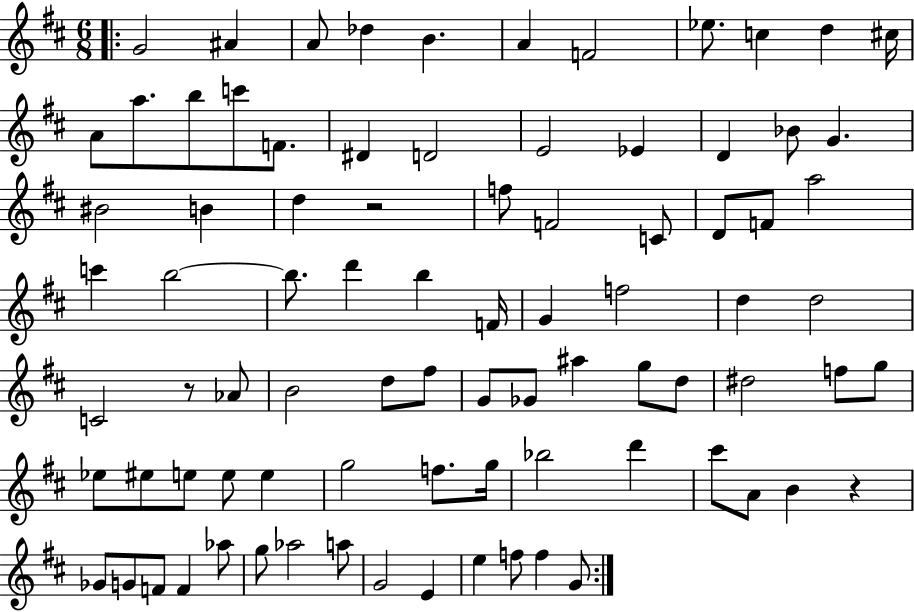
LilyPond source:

{
  \clef treble
  \numericTimeSignature
  \time 6/8
  \key d \major
  \repeat volta 2 { \bar ".|:" g'2 ais'4 | a'8 des''4 b'4. | a'4 f'2 | ees''8. c''4 d''4 cis''16 | \break a'8 a''8. b''8 c'''8 f'8. | dis'4 d'2 | e'2 ees'4 | d'4 bes'8 g'4. | \break bis'2 b'4 | d''4 r2 | f''8 f'2 c'8 | d'8 f'8 a''2 | \break c'''4 b''2~ | b''8. d'''4 b''4 f'16 | g'4 f''2 | d''4 d''2 | \break c'2 r8 aes'8 | b'2 d''8 fis''8 | g'8 ges'8 ais''4 g''8 d''8 | dis''2 f''8 g''8 | \break ees''8 eis''8 e''8 e''8 e''4 | g''2 f''8. g''16 | bes''2 d'''4 | cis'''8 a'8 b'4 r4 | \break ges'8 g'8 f'8 f'4 aes''8 | g''8 aes''2 a''8 | g'2 e'4 | e''4 f''8 f''4 g'8 | \break }
}